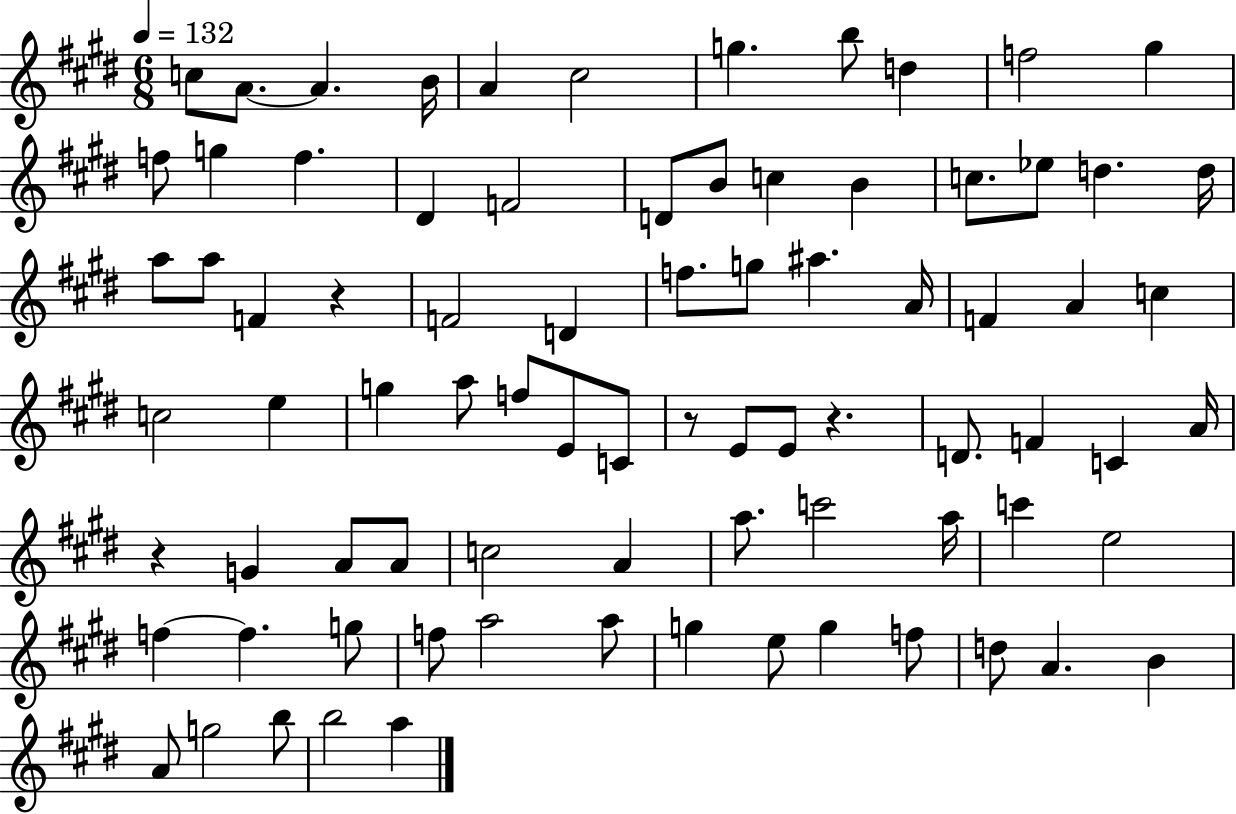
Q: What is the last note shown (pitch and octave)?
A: A5